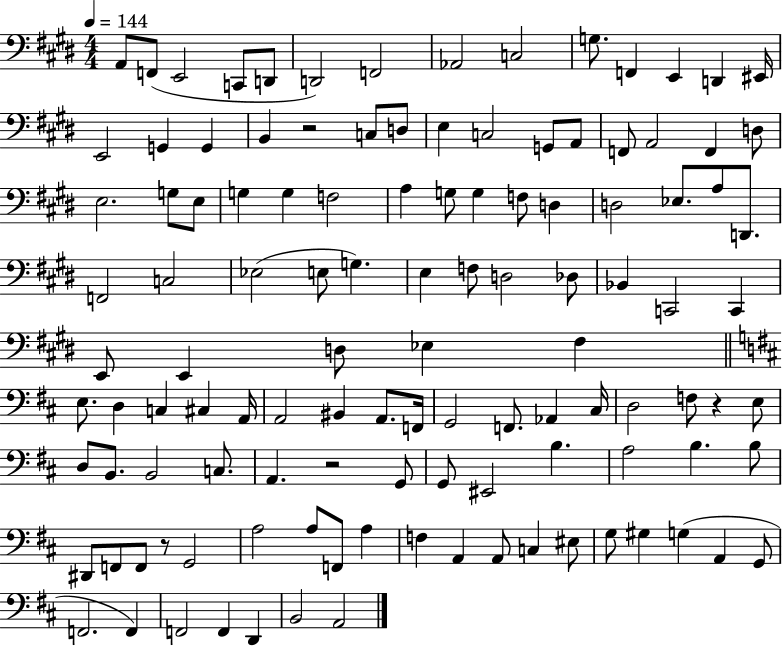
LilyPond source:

{
  \clef bass
  \numericTimeSignature
  \time 4/4
  \key e \major
  \tempo 4 = 144
  a,8 f,8( e,2 c,8 d,8 | d,2) f,2 | aes,2 c2 | g8. f,4 e,4 d,4 eis,16 | \break e,2 g,4 g,4 | b,4 r2 c8 d8 | e4 c2 g,8 a,8 | f,8 a,2 f,4 d8 | \break e2. g8 e8 | g4 g4 f2 | a4 g8 g4 f8 d4 | d2 ees8. a8 d,8. | \break f,2 c2 | ees2( e8 g4.) | e4 f8 d2 des8 | bes,4 c,2 c,4 | \break e,8 e,4 d8 ees4 fis4 | \bar "||" \break \key b \minor e8. d4 c4 cis4 a,16 | a,2 bis,4 a,8. f,16 | g,2 f,8. aes,4 cis16 | d2 f8 r4 e8 | \break d8 b,8. b,2 c8. | a,4. r2 g,8 | g,8 eis,2 b4. | a2 b4. b8 | \break dis,8 f,8 f,8 r8 g,2 | a2 a8 f,8 a4 | f4 a,4 a,8 c4 eis8 | g8 gis4 g4( a,4 g,8 | \break f,2. f,4) | f,2 f,4 d,4 | b,2 a,2 | \bar "|."
}